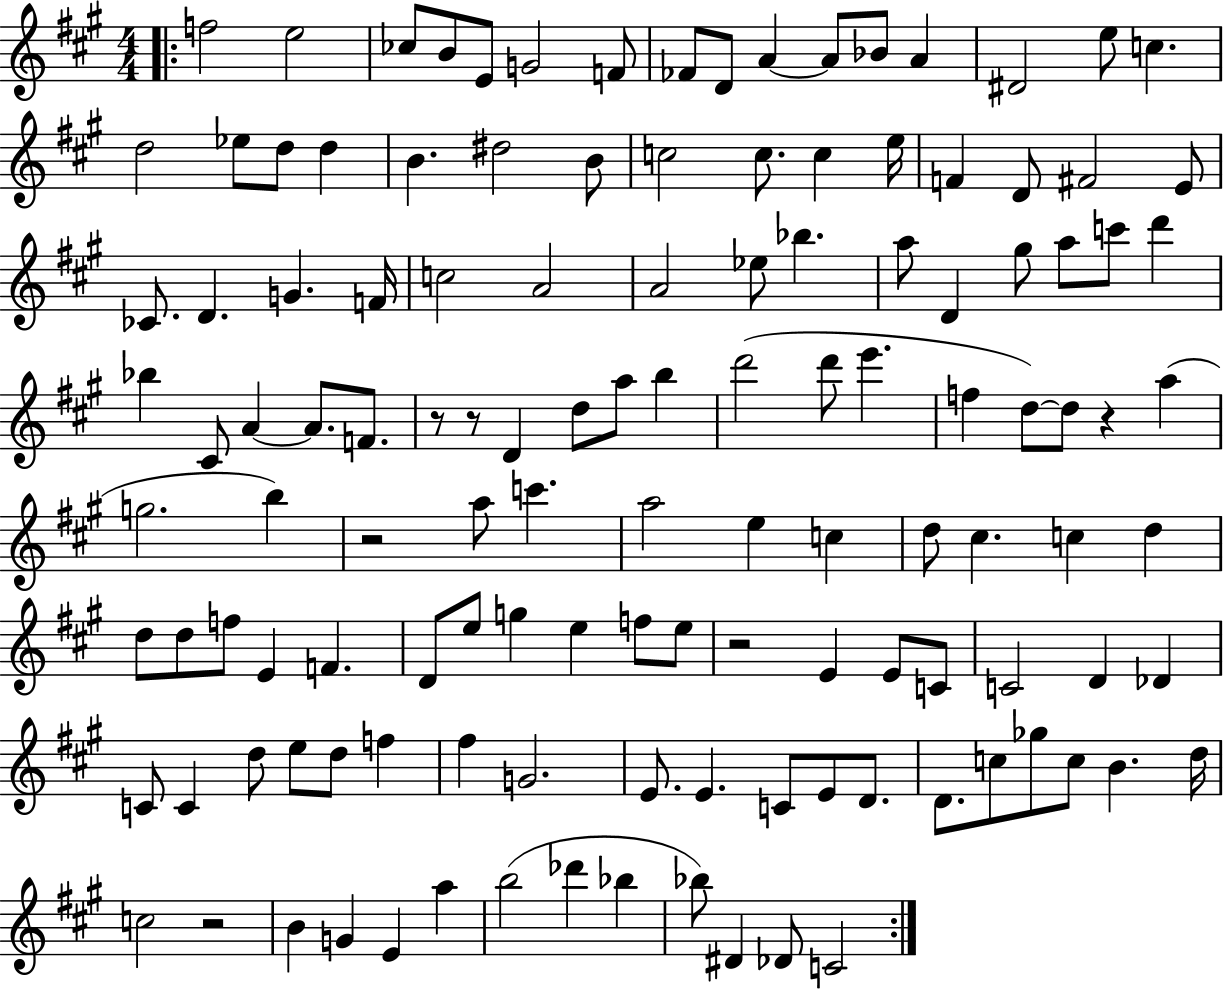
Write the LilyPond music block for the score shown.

{
  \clef treble
  \numericTimeSignature
  \time 4/4
  \key a \major
  \repeat volta 2 { \bar ".|:" f''2 e''2 | ces''8 b'8 e'8 g'2 f'8 | fes'8 d'8 a'4~ a'8 bes'8 a'4 | dis'2 e''8 c''4. | \break d''2 ees''8 d''8 d''4 | b'4. dis''2 b'8 | c''2 c''8. c''4 e''16 | f'4 d'8 fis'2 e'8 | \break ces'8. d'4. g'4. f'16 | c''2 a'2 | a'2 ees''8 bes''4. | a''8 d'4 gis''8 a''8 c'''8 d'''4 | \break bes''4 cis'8 a'4~ a'8. f'8. | r8 r8 d'4 d''8 a''8 b''4 | d'''2( d'''8 e'''4. | f''4 d''8~) d''8 r4 a''4( | \break g''2. b''4) | r2 a''8 c'''4. | a''2 e''4 c''4 | d''8 cis''4. c''4 d''4 | \break d''8 d''8 f''8 e'4 f'4. | d'8 e''8 g''4 e''4 f''8 e''8 | r2 e'4 e'8 c'8 | c'2 d'4 des'4 | \break c'8 c'4 d''8 e''8 d''8 f''4 | fis''4 g'2. | e'8. e'4. c'8 e'8 d'8. | d'8. c''8 ges''8 c''8 b'4. d''16 | \break c''2 r2 | b'4 g'4 e'4 a''4 | b''2( des'''4 bes''4 | bes''8) dis'4 des'8 c'2 | \break }
}